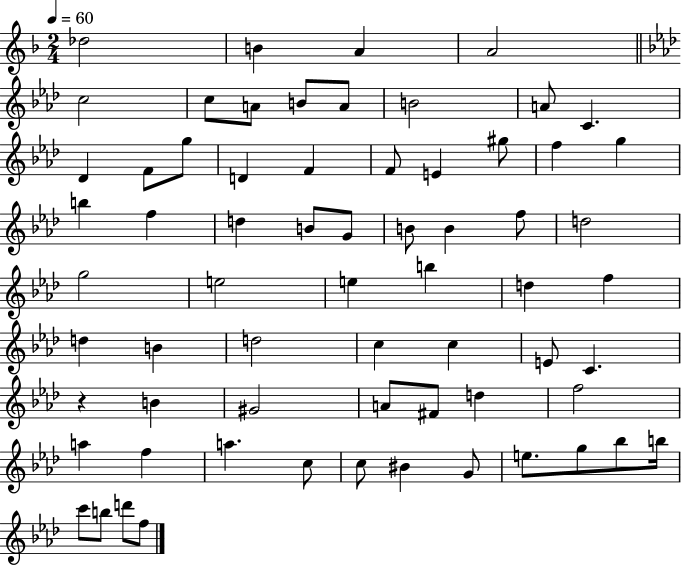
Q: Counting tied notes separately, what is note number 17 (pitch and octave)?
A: F4